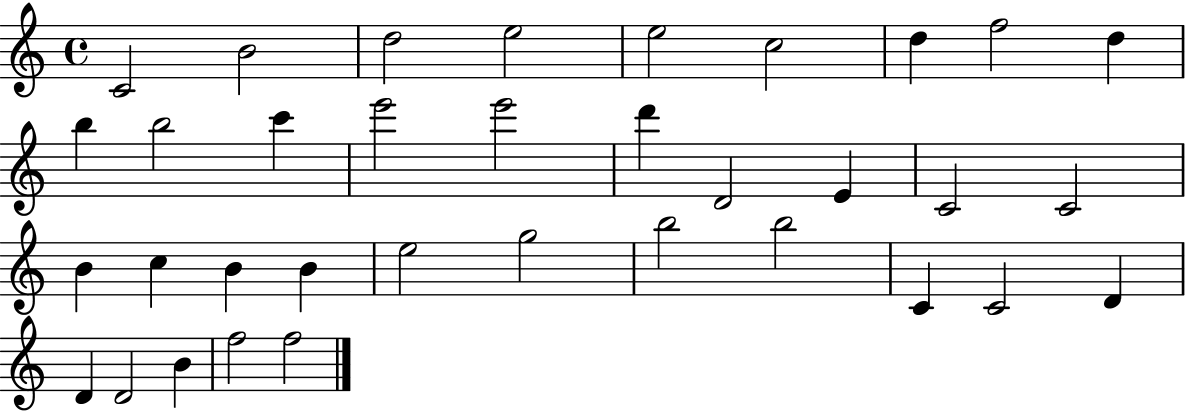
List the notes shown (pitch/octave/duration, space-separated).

C4/h B4/h D5/h E5/h E5/h C5/h D5/q F5/h D5/q B5/q B5/h C6/q E6/h E6/h D6/q D4/h E4/q C4/h C4/h B4/q C5/q B4/q B4/q E5/h G5/h B5/h B5/h C4/q C4/h D4/q D4/q D4/h B4/q F5/h F5/h